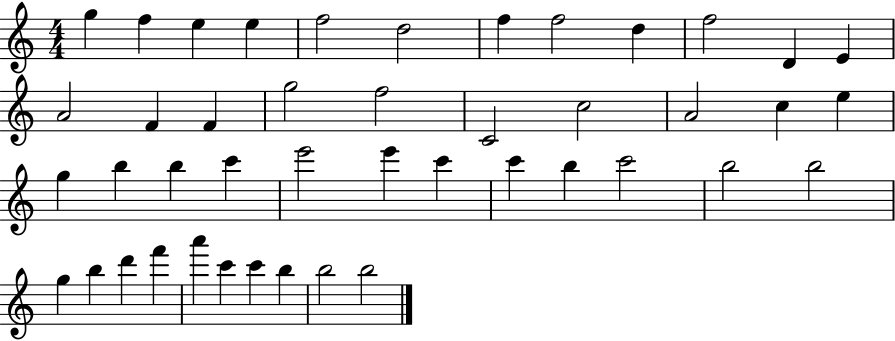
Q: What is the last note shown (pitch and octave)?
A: B5